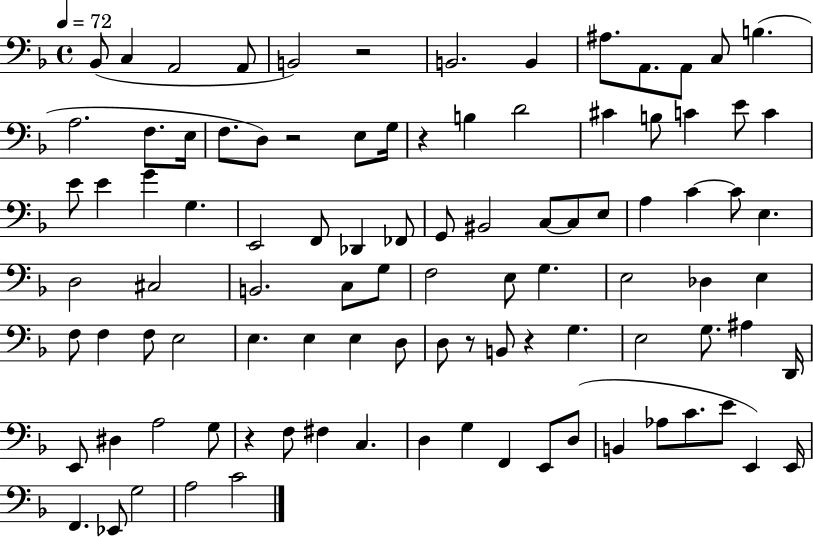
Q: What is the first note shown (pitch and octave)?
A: Bb2